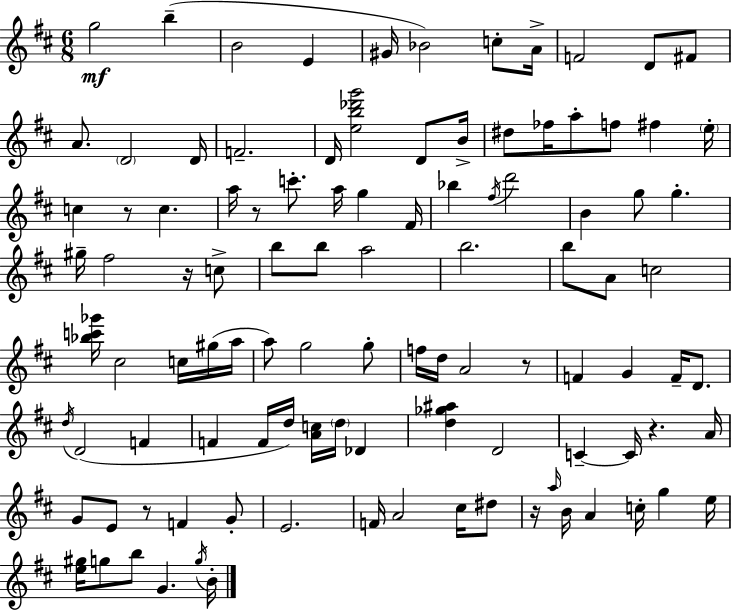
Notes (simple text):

G5/h B5/q B4/h E4/q G#4/s Bb4/h C5/e A4/s F4/h D4/e F#4/e A4/e. D4/h D4/s F4/h. D4/s [E5,B5,Db6,G6]/h D4/e B4/s D#5/e Fb5/s A5/e F5/e F#5/q E5/s C5/q R/e C5/q. A5/s R/e C6/e. A5/s G5/q F#4/s Bb5/q {F#5/s} D6/h B4/q G5/e G5/q. G#5/s F#5/h R/s C5/e B5/e B5/e A5/h B5/h. B5/e A4/e C5/h [Bb5,C6,Gb6]/s C#5/h C5/s G#5/s A5/s A5/e G5/h G5/e F5/s D5/s A4/h R/e F4/q G4/q F4/s D4/e. {D5/s} D4/h F4/q F4/q F4/s D5/s [A4,C5]/s D5/s Db4/q [D5,Gb5,A#5]/q D4/h C4/q C4/s R/q. A4/s G4/e E4/e R/e F4/q G4/e E4/h. F4/s A4/h C#5/s D#5/e R/s {A5/s} B4/s A4/q C5/s G5/q E5/s [E5,G#5]/s G5/e B5/e G4/q. {G5/s} B4/s